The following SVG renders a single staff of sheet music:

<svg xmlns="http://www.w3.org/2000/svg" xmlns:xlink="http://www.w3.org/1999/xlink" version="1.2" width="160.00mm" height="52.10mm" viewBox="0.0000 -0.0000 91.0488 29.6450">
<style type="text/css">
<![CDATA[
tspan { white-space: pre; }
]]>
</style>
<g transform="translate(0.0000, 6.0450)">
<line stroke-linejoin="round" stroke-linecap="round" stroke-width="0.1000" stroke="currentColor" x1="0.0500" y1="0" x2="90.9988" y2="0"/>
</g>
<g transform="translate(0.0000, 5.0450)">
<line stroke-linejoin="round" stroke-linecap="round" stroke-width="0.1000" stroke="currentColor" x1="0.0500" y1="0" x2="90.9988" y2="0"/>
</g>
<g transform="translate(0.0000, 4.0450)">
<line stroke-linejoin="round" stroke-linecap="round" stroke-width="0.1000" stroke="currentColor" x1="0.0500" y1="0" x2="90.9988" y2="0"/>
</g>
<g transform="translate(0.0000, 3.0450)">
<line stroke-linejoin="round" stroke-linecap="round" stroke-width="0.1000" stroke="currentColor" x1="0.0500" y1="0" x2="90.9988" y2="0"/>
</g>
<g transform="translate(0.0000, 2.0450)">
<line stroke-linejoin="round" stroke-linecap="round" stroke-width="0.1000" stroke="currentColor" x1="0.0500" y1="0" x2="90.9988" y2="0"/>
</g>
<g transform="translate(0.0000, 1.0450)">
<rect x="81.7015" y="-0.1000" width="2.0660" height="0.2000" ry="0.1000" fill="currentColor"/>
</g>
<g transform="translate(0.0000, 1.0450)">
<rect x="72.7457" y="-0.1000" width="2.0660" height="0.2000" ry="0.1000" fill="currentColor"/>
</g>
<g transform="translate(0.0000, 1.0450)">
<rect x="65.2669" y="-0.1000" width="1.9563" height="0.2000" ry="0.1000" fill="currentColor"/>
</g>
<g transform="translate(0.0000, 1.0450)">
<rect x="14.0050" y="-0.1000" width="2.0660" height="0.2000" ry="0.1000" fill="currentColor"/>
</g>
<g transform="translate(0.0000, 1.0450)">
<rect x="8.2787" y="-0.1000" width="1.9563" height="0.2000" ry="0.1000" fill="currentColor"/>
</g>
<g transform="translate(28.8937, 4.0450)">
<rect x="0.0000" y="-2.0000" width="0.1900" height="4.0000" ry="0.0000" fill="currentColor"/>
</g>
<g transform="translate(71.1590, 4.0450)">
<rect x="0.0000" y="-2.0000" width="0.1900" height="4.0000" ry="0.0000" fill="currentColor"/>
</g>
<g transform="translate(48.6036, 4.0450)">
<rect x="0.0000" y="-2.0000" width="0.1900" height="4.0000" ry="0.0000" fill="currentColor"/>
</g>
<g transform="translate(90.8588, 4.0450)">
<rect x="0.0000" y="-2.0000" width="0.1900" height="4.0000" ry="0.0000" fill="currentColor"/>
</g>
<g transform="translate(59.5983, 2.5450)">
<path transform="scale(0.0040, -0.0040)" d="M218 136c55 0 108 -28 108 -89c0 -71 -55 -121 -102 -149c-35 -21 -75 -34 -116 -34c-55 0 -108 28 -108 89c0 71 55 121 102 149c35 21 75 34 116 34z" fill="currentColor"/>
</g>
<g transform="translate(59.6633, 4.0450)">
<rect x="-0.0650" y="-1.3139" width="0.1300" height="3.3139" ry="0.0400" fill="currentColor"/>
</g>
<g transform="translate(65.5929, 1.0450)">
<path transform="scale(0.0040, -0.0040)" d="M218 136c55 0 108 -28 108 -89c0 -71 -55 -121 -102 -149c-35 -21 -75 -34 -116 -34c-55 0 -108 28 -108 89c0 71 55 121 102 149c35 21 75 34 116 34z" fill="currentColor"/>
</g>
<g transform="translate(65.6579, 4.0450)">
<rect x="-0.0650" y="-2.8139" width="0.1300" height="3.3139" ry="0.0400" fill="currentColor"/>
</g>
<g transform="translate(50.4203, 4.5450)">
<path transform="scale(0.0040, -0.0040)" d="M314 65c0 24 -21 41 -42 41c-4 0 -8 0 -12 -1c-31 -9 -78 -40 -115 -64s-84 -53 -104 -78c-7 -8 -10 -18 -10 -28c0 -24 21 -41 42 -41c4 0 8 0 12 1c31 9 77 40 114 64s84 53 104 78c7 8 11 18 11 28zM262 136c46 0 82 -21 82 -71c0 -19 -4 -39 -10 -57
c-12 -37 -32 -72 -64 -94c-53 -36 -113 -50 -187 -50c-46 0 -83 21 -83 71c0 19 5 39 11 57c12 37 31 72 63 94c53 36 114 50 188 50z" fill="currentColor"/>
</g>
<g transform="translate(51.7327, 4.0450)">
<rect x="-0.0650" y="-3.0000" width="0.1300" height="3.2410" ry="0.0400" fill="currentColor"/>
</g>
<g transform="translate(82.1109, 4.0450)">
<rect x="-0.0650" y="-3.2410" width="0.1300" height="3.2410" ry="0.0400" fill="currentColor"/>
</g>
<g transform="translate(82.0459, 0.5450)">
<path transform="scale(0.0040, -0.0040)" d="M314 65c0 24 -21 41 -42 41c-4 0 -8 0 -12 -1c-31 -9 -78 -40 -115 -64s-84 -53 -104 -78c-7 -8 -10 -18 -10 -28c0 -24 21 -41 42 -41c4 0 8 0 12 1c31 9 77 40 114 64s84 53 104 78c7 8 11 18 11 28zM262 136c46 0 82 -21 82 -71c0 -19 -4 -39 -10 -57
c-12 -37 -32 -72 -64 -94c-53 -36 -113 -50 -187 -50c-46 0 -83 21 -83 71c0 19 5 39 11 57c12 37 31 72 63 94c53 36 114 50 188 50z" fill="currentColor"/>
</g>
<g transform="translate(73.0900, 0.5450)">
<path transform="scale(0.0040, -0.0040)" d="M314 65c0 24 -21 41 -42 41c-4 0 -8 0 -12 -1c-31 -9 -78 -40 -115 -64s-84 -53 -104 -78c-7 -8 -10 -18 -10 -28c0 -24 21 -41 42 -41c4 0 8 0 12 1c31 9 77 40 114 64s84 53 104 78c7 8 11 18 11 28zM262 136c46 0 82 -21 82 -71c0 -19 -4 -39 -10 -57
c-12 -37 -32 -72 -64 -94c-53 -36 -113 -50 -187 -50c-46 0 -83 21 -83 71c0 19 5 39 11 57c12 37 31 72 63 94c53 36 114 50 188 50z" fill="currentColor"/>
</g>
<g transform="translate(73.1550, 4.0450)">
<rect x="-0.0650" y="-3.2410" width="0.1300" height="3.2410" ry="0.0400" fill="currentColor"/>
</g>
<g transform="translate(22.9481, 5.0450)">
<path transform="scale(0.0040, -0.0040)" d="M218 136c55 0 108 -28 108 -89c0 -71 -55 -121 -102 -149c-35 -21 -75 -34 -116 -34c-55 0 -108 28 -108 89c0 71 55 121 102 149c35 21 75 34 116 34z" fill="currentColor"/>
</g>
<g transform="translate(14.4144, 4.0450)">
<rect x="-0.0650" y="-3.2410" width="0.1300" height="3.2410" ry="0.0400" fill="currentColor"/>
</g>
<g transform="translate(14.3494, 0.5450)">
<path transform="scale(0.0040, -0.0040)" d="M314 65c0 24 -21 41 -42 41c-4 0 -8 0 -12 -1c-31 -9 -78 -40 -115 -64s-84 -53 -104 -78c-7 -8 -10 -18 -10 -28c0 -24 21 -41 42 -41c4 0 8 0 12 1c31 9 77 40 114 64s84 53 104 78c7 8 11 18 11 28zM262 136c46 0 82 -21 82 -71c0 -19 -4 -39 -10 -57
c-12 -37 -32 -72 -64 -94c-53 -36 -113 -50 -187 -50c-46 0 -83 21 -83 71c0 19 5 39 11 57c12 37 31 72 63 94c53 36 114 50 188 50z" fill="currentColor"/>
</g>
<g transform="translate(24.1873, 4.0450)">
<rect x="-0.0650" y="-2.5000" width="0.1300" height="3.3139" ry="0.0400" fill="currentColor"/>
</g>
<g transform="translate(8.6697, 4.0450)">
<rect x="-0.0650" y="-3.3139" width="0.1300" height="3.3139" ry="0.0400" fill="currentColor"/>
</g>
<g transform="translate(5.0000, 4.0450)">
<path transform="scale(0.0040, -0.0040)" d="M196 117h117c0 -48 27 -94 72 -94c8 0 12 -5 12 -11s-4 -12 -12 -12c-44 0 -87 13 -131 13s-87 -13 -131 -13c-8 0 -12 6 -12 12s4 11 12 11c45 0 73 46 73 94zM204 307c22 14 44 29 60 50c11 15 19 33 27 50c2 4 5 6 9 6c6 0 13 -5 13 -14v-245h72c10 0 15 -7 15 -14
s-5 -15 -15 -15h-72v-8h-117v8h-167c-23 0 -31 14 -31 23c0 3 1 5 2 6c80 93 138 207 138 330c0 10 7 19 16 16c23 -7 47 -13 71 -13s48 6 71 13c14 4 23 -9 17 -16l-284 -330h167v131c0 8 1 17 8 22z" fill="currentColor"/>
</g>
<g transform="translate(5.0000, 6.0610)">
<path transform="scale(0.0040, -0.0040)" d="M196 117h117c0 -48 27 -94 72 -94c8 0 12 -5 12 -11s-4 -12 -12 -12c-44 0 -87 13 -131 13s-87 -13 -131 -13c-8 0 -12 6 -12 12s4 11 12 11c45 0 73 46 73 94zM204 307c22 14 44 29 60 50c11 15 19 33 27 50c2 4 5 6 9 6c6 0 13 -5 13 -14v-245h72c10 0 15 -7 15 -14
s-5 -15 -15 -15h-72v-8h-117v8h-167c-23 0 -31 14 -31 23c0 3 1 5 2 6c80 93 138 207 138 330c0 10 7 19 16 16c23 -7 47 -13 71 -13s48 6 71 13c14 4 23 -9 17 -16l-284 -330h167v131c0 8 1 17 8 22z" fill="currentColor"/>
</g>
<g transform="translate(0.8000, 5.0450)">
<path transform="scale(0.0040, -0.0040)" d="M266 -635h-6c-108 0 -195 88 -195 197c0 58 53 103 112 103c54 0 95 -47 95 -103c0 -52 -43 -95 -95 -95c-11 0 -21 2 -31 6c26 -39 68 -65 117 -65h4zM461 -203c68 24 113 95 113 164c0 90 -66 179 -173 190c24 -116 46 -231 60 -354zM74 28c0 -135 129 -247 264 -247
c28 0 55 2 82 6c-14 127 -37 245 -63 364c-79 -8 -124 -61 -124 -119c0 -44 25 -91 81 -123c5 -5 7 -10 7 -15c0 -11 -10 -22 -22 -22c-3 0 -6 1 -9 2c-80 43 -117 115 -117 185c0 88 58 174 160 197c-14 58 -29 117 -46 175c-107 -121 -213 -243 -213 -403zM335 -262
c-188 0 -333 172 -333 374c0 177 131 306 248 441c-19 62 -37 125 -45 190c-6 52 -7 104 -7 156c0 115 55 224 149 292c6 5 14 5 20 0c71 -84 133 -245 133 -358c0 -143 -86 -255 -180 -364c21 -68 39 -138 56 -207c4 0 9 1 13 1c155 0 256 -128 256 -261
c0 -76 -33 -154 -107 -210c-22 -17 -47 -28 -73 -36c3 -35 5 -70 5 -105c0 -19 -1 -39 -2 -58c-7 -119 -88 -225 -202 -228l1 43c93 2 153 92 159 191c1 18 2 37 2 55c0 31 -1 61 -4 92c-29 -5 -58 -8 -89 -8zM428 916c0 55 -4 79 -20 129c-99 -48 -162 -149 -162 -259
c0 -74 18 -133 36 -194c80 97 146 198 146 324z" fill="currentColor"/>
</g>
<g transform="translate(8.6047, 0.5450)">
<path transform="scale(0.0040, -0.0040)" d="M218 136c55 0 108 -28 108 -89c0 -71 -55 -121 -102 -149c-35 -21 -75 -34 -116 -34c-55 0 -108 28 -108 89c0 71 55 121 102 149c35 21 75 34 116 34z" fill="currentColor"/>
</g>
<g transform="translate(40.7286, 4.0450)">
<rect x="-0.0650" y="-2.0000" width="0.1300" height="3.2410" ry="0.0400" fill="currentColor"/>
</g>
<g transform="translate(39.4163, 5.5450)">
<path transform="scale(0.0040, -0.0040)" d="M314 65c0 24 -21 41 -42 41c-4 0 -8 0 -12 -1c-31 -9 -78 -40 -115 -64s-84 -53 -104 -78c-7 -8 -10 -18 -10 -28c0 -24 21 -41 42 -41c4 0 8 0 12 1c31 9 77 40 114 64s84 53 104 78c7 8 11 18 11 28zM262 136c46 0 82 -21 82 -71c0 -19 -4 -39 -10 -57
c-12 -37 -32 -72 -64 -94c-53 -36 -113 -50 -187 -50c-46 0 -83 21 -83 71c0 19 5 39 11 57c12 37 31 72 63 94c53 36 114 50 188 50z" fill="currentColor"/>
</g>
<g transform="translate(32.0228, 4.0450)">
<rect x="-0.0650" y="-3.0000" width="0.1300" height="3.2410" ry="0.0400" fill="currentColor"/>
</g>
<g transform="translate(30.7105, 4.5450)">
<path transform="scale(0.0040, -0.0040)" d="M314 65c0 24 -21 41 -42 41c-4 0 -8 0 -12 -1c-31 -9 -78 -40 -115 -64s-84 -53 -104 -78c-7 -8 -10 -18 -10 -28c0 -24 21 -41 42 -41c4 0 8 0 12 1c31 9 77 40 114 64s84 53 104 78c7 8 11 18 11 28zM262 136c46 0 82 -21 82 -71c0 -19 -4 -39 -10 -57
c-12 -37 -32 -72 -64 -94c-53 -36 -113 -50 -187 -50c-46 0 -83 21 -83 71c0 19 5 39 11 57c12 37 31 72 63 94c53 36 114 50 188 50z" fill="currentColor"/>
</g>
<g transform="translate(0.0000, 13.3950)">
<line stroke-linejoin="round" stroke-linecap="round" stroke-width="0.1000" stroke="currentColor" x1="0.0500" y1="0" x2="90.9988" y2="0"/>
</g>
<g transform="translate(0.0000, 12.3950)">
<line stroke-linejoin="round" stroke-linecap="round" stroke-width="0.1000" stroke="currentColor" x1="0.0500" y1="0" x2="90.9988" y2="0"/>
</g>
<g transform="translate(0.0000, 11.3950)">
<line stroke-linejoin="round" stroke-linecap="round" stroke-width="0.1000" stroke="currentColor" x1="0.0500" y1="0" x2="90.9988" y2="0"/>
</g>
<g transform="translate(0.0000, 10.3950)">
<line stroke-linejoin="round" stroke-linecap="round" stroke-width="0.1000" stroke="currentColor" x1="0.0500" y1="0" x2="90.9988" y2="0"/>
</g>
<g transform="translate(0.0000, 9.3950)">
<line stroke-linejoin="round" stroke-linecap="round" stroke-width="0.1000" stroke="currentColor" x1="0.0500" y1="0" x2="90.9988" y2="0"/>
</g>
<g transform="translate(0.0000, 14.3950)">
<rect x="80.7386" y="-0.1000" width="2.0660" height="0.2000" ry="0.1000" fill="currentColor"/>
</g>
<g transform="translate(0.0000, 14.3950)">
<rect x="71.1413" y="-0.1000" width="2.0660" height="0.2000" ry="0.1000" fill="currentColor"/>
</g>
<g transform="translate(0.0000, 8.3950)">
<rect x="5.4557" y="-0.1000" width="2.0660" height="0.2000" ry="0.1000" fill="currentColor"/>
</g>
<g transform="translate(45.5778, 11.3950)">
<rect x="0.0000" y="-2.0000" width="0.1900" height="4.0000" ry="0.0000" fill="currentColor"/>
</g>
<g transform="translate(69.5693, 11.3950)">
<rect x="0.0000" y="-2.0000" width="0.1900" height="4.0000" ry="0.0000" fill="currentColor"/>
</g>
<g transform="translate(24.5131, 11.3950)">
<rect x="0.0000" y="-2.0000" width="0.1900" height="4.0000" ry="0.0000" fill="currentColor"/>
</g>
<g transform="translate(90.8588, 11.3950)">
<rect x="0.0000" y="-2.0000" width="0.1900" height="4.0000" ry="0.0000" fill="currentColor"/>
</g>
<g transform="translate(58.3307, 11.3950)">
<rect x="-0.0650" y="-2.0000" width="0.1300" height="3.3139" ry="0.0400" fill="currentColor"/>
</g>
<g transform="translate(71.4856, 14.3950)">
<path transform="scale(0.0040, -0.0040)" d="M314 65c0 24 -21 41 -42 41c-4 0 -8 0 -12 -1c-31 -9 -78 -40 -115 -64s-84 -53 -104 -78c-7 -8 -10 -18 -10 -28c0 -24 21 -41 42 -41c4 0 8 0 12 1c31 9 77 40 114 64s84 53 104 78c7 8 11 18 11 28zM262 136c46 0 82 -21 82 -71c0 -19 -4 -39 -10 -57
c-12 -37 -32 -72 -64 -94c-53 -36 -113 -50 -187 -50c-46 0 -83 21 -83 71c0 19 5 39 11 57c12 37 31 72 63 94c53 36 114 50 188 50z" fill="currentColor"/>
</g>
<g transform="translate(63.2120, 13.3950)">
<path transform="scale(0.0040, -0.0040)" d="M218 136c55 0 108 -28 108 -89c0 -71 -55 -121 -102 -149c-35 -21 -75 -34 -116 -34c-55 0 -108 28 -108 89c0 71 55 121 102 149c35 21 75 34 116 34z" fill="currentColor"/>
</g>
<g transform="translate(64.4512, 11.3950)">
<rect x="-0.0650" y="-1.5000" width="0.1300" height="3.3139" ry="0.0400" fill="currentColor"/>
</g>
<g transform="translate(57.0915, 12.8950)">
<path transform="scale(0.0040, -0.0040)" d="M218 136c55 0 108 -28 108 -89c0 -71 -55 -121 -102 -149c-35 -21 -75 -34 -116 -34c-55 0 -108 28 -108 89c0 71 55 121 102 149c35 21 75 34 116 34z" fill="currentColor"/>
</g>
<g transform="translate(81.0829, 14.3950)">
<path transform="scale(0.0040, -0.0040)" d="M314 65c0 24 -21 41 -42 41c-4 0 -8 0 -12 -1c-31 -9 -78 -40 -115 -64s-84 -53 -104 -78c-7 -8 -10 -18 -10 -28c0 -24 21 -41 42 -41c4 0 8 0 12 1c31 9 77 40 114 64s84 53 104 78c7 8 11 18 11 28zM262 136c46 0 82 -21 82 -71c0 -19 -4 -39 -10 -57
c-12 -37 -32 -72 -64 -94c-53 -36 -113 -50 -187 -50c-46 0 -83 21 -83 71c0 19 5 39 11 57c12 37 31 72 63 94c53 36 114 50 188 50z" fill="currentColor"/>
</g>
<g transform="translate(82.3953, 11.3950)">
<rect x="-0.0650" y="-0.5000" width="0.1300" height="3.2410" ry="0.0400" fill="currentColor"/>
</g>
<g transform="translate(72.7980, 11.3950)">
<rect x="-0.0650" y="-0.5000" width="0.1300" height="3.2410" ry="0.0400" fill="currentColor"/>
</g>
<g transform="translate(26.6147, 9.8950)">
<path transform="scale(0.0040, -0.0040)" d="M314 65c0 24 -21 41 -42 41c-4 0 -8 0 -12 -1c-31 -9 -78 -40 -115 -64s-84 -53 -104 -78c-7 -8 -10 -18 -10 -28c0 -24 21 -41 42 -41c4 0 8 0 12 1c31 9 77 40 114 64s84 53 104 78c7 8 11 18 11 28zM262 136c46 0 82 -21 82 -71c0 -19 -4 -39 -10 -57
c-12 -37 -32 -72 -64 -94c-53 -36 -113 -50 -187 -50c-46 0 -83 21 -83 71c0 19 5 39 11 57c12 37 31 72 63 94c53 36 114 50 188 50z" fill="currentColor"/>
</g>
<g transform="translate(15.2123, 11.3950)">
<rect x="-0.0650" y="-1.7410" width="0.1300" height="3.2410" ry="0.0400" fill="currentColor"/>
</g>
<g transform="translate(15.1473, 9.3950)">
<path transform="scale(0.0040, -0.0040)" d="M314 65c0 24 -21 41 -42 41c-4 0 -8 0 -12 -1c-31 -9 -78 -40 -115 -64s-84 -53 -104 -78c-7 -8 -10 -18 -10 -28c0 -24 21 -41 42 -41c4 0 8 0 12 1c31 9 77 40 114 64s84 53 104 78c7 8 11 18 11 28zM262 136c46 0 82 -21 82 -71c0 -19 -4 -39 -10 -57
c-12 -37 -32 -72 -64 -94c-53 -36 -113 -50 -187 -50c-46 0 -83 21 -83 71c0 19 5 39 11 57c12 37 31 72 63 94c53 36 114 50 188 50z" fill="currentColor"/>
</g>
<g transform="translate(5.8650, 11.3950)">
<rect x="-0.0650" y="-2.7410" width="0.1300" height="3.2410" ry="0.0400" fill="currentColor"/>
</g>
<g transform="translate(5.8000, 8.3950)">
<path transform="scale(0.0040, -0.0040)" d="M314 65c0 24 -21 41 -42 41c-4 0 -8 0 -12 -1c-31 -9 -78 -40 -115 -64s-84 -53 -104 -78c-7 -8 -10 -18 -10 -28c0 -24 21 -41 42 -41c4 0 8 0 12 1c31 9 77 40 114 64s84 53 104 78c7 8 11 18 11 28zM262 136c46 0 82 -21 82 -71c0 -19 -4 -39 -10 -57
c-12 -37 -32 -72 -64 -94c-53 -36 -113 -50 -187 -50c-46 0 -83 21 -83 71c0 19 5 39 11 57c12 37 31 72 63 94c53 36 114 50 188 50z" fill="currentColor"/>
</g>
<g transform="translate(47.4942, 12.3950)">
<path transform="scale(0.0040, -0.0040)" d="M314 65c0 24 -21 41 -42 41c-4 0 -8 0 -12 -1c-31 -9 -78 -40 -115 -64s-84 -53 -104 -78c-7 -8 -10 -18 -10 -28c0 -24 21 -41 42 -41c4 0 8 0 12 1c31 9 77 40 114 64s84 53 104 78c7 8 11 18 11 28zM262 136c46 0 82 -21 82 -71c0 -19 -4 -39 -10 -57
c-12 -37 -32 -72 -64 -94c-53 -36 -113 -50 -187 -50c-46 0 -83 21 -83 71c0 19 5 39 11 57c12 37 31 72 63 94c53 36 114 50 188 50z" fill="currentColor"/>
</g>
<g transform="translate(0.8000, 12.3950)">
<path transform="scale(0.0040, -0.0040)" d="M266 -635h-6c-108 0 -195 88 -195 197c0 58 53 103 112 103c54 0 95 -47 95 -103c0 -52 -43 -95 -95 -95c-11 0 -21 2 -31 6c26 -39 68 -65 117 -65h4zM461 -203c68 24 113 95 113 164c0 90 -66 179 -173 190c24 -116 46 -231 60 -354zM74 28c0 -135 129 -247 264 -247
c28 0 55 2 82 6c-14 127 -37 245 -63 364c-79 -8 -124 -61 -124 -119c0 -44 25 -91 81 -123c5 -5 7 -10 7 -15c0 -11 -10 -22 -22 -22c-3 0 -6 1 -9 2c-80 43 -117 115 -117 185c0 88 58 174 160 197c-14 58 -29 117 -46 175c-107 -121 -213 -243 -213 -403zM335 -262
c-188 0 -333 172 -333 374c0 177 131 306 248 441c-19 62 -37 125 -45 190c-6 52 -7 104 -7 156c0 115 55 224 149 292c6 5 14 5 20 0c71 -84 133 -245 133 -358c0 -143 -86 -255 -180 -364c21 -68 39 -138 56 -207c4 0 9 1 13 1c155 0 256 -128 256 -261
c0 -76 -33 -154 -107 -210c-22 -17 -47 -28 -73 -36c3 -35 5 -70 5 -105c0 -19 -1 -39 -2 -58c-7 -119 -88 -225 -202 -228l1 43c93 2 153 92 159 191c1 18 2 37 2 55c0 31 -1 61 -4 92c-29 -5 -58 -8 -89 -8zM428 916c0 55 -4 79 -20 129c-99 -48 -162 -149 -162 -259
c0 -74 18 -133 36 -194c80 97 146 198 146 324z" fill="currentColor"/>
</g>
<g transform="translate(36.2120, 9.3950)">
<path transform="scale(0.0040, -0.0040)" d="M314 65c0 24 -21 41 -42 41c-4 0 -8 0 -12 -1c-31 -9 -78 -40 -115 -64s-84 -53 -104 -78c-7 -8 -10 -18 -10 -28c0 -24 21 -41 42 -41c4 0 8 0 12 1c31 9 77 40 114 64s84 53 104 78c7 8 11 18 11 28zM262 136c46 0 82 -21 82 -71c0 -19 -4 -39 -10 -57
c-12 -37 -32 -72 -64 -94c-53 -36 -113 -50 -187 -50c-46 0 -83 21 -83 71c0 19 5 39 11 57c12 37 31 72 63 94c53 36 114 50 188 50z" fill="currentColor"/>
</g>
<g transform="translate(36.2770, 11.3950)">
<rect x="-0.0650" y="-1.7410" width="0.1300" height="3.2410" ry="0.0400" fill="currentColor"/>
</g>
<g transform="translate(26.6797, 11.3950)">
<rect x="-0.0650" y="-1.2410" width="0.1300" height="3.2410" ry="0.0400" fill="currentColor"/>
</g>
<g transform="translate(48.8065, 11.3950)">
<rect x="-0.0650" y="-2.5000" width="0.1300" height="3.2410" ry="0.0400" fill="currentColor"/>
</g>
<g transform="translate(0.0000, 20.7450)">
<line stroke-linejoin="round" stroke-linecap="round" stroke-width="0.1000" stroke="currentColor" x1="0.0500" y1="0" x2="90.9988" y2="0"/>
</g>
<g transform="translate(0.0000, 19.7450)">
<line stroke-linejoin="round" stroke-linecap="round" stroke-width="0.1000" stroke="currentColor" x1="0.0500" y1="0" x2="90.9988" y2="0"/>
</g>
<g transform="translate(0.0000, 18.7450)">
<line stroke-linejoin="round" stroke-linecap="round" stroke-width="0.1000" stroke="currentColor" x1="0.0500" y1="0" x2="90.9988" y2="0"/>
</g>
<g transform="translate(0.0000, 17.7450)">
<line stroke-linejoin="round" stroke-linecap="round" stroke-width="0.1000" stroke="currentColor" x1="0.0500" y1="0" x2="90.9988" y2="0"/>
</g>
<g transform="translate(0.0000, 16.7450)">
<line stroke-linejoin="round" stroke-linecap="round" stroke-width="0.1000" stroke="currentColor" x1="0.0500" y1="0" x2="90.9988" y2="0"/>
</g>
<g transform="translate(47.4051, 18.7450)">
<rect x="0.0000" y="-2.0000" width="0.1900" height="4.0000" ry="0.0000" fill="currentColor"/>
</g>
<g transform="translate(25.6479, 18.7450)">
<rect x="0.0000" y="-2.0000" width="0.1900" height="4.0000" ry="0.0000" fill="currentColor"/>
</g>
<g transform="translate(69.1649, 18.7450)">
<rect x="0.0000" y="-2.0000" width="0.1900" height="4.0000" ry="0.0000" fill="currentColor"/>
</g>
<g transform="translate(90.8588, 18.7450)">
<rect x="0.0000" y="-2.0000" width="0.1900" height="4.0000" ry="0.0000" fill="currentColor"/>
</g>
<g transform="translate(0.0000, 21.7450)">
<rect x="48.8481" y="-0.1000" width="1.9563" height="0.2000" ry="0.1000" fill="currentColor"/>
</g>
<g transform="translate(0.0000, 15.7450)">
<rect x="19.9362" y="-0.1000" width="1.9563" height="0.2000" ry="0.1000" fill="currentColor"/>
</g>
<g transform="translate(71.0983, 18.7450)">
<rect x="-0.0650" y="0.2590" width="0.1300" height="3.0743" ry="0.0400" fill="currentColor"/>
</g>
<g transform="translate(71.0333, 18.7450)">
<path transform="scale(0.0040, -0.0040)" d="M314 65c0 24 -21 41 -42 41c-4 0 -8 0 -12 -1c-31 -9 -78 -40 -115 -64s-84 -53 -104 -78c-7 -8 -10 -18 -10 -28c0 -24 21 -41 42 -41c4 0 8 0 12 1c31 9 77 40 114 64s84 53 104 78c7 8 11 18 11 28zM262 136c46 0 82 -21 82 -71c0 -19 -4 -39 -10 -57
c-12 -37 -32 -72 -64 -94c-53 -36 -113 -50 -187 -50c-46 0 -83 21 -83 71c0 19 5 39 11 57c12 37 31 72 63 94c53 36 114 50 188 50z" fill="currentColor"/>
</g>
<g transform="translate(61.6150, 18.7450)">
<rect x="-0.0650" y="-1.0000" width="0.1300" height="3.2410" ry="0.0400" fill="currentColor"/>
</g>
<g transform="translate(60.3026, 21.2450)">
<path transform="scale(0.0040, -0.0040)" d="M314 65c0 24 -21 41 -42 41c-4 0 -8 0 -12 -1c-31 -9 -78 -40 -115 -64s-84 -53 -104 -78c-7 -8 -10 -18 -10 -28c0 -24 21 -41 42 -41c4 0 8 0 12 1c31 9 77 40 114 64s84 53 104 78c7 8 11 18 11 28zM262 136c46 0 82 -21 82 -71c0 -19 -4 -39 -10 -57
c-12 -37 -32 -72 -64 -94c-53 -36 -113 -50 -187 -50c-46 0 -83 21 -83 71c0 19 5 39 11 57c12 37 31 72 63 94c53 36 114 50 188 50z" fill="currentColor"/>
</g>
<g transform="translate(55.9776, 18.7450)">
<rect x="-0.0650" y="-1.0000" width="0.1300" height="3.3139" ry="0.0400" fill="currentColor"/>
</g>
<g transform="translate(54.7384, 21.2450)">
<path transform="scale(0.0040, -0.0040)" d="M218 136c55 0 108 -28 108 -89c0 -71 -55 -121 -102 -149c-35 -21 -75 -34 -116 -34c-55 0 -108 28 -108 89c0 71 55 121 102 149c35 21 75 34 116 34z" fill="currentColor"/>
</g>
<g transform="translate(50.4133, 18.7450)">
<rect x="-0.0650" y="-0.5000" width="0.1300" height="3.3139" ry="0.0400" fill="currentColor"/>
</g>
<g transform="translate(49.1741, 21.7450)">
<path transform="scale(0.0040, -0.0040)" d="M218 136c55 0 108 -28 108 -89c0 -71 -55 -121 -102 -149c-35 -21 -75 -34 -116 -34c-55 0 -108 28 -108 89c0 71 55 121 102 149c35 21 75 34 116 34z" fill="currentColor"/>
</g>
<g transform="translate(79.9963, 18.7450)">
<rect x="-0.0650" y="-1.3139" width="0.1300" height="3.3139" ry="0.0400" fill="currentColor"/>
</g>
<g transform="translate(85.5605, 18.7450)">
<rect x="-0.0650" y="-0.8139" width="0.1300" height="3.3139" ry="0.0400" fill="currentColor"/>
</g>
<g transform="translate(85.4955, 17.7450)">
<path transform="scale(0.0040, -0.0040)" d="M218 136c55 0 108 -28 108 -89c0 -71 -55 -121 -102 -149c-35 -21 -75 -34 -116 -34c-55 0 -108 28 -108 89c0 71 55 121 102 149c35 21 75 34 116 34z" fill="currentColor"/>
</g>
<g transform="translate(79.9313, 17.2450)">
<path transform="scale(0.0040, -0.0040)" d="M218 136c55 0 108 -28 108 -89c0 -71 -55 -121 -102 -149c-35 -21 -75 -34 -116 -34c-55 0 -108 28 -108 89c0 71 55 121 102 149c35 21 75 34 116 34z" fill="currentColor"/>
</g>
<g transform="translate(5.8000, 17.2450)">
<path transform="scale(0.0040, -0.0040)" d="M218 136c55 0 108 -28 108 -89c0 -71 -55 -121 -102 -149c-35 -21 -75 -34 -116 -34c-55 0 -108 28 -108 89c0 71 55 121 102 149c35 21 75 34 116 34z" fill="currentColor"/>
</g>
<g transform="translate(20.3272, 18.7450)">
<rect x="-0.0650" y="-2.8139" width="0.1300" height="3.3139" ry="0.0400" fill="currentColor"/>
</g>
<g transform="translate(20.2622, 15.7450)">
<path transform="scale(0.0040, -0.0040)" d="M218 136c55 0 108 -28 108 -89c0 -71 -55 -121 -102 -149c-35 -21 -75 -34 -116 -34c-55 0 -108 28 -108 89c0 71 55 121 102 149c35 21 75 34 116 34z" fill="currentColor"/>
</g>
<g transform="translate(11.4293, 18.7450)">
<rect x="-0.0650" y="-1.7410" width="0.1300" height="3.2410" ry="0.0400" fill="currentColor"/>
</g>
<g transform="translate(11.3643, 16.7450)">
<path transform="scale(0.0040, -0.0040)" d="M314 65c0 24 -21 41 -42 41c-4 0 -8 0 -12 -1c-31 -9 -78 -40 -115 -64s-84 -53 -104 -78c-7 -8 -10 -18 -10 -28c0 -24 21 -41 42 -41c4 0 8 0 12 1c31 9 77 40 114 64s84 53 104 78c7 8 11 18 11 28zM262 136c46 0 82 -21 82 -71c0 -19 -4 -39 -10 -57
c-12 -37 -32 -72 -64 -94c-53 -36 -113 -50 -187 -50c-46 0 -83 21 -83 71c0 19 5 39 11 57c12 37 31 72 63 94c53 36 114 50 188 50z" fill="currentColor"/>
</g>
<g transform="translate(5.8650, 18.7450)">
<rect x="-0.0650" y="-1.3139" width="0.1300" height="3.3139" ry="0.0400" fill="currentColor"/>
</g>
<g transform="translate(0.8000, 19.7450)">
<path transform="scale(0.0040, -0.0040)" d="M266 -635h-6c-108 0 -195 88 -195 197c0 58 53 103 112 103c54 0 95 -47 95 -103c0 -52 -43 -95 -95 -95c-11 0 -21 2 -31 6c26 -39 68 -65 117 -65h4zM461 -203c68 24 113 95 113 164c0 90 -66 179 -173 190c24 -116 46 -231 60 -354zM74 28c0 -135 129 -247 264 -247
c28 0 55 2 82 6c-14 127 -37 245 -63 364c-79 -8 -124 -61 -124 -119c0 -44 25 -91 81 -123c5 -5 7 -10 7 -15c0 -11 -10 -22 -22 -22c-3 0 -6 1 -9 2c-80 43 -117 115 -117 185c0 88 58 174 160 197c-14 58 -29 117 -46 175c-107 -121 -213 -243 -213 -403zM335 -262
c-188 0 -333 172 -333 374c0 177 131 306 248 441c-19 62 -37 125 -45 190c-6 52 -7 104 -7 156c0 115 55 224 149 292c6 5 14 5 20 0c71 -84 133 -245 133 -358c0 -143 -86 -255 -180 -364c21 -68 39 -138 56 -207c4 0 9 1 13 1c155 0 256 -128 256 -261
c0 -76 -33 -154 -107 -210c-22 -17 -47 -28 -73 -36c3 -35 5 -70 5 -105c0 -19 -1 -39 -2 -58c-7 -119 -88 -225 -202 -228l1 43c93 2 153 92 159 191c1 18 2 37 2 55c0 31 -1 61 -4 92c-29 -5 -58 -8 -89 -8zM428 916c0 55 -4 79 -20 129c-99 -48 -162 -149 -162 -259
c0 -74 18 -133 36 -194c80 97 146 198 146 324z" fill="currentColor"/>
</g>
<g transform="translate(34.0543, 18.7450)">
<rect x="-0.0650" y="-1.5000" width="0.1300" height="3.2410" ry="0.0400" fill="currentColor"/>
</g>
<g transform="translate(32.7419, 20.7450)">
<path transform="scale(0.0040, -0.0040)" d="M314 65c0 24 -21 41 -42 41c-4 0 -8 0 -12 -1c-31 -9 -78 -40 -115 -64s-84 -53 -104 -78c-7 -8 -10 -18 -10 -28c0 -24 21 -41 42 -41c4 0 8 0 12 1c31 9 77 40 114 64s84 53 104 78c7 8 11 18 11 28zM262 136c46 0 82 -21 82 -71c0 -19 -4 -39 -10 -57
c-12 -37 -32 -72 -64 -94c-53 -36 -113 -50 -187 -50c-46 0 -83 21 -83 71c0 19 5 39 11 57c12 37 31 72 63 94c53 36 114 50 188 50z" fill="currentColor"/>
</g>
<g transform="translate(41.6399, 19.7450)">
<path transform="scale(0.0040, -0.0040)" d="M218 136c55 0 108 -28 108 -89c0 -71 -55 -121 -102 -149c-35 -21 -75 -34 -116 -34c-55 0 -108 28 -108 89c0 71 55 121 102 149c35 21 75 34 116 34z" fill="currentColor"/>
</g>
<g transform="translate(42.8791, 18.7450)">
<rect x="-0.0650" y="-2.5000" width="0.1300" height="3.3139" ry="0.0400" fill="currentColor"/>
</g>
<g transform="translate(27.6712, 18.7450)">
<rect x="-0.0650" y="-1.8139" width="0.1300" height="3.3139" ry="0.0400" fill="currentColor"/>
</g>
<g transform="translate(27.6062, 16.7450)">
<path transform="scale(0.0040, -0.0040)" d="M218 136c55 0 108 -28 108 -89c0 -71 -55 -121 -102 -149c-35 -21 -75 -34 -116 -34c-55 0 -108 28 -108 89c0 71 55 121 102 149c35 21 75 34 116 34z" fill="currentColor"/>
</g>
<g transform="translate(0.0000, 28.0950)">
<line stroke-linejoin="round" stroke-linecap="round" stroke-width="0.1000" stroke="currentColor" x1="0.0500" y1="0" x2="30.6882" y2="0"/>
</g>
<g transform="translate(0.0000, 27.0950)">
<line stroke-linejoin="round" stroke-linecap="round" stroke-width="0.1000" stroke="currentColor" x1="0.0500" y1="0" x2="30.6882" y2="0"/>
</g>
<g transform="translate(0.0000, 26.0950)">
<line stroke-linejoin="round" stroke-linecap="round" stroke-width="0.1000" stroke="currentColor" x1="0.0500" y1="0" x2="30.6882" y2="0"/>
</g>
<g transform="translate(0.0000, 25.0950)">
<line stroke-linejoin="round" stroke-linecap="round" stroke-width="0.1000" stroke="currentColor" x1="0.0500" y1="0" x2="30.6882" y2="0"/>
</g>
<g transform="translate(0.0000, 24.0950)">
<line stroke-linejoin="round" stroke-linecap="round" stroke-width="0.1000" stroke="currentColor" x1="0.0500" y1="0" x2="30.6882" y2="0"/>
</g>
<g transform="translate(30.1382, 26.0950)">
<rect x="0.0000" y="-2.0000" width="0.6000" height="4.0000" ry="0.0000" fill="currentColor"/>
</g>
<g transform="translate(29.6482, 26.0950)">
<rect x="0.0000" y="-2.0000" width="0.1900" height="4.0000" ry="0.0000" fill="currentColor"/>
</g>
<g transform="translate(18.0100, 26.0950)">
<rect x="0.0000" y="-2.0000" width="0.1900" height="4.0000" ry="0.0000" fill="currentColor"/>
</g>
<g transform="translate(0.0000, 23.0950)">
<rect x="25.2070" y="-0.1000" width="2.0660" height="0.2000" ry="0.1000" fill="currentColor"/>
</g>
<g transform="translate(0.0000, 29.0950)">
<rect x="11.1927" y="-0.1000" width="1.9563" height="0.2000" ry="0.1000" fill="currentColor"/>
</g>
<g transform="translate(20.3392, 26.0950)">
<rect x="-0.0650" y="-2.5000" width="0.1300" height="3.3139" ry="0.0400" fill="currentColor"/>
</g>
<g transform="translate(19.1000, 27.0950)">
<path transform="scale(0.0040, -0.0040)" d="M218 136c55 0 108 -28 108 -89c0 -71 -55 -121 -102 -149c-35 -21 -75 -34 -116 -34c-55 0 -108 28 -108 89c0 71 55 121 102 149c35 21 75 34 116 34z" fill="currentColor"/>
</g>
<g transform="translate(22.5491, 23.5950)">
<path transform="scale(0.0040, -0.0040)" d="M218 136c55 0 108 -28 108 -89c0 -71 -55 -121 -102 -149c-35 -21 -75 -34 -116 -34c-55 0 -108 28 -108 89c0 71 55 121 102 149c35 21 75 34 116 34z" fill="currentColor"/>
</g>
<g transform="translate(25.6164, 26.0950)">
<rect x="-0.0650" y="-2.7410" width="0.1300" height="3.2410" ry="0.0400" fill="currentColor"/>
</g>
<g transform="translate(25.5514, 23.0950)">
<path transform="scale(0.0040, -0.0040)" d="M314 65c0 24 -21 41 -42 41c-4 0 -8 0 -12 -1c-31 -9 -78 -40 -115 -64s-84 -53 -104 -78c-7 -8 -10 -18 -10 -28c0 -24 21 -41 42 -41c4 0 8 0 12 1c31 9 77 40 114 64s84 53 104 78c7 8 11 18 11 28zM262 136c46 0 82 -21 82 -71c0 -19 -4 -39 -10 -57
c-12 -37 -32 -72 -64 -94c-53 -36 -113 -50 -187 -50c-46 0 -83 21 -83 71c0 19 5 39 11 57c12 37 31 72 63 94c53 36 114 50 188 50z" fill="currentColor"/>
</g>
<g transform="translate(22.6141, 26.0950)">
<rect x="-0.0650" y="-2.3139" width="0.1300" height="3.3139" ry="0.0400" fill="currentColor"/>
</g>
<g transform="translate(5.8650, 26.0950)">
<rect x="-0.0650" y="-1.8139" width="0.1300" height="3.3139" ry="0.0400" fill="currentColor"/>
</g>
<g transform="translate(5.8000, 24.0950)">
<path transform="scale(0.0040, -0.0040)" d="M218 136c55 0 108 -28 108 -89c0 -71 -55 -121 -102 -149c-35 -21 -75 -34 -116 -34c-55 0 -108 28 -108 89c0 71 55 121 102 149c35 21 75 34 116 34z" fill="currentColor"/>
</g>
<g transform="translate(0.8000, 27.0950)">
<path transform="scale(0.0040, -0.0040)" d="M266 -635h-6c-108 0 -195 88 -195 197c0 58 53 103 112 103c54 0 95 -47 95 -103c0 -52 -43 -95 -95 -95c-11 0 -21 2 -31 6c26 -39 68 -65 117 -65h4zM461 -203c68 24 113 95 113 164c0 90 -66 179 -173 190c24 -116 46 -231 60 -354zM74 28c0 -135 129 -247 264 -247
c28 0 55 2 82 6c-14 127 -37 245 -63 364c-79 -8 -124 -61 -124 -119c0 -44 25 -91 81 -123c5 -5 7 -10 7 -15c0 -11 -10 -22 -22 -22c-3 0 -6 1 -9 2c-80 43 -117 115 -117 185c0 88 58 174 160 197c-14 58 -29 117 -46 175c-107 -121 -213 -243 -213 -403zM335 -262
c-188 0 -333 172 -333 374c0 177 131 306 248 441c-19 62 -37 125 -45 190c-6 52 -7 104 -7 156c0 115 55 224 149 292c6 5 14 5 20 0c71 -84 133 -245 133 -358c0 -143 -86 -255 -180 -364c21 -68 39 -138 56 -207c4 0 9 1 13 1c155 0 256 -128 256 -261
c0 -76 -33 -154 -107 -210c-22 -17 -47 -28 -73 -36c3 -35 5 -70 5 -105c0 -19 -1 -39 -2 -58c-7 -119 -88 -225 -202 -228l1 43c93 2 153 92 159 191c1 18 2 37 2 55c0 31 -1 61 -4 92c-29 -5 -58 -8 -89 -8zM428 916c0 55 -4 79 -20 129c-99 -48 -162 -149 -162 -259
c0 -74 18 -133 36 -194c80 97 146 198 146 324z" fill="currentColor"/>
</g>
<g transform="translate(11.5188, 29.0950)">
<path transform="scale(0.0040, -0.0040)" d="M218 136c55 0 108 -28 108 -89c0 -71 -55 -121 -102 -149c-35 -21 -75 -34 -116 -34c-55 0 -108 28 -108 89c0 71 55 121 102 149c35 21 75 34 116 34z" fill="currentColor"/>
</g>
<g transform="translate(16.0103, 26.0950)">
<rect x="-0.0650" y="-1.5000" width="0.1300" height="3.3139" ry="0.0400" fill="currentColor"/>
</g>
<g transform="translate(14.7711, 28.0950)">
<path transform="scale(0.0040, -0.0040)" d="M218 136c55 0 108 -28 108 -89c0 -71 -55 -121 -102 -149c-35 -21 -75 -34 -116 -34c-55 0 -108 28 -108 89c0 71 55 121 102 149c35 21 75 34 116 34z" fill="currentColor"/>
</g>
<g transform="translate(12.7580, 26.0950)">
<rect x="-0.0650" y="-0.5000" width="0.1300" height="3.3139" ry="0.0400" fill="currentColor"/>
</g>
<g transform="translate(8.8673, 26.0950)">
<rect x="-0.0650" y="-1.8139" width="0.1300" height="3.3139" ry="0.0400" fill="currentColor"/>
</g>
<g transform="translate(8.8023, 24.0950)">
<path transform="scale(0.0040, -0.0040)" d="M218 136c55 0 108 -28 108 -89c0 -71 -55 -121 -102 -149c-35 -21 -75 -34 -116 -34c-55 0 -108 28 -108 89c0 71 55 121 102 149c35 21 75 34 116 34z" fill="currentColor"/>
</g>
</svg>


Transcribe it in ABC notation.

X:1
T:
M:4/4
L:1/8
K:C
b2 b4 G2 | A4 F4 | A4 e2 a2 | b4 b4 |
a4 f4 | e4 f4 | G4 F2 E2 | C4 C4 |
e2 f4 a2 | f2 E4 G2 | C2 D2 D4 | B4 e2 d2 |
f2 f2 C2 E2 | G2 g2 a4 |]